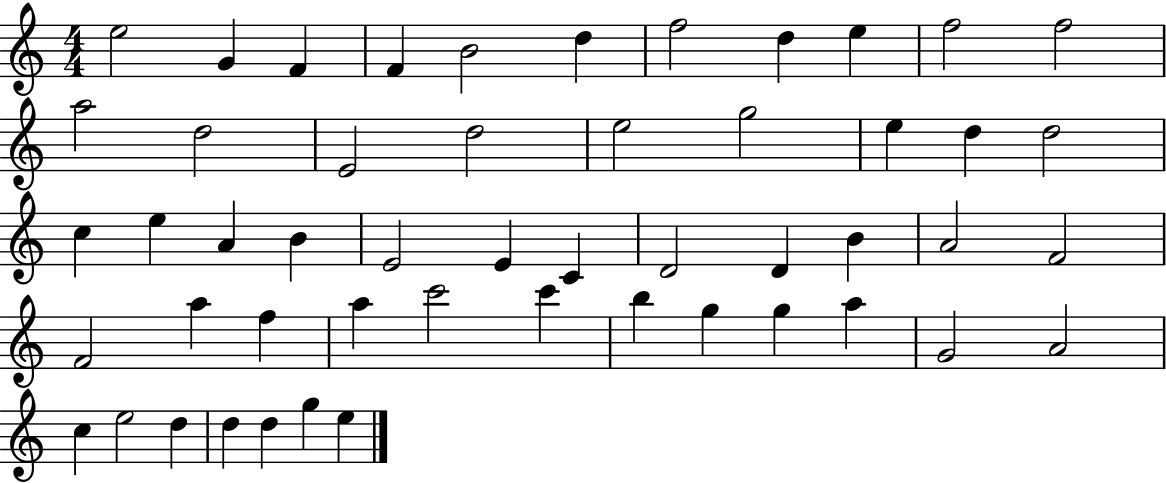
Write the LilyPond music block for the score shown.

{
  \clef treble
  \numericTimeSignature
  \time 4/4
  \key c \major
  e''2 g'4 f'4 | f'4 b'2 d''4 | f''2 d''4 e''4 | f''2 f''2 | \break a''2 d''2 | e'2 d''2 | e''2 g''2 | e''4 d''4 d''2 | \break c''4 e''4 a'4 b'4 | e'2 e'4 c'4 | d'2 d'4 b'4 | a'2 f'2 | \break f'2 a''4 f''4 | a''4 c'''2 c'''4 | b''4 g''4 g''4 a''4 | g'2 a'2 | \break c''4 e''2 d''4 | d''4 d''4 g''4 e''4 | \bar "|."
}